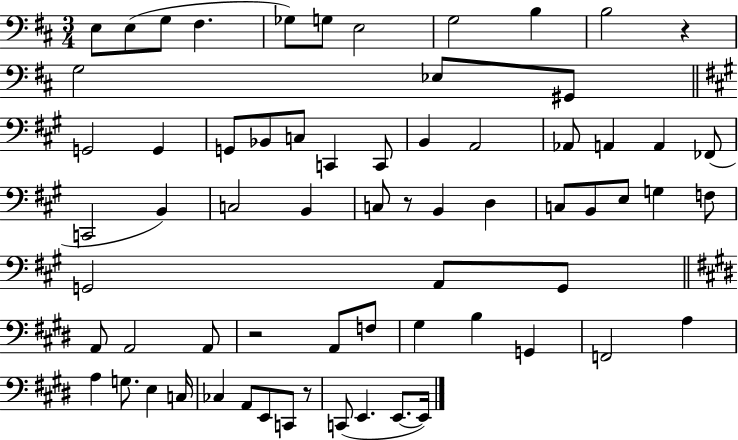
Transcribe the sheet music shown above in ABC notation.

X:1
T:
M:3/4
L:1/8
K:D clef=bass
E, (E, G, F,3 | _G,) =G, E,4 | G,4 B,2 | B,4 z2 |
G,4 _E, ^G,, ||
K:A clef=bass
=G,,4 =G,,2 | =G,, _B,, =C, =C,,2 =C,, | B,,2 A,,4 | _A,, =A,,2 =A,,2 (_F,, |
=C,,4 B,,2) | =C,4 B,,2 | =C, z B,,2 D,2 | =C, B,, E, =G,2 =F, |
=G,,4 A,, =G,, ||
K:E clef=bass
A,, A,,4 A,, | z4 A,, =F, | G,2 B,2 =G,,2 | =F,,4 A,2 |
A,2 =G,3/2 E,2 =C,/2 | _C,2 A,, E,, =C,, z | (=C,, E,,3 E,,3/2- E,,/2) |]